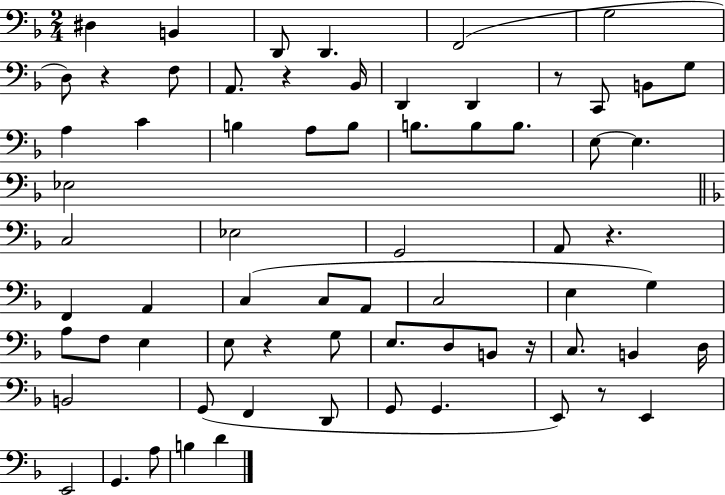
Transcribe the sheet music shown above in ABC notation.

X:1
T:
M:2/4
L:1/8
K:F clef=bass
^D,2 =B,,2 | D,, D,,3 | (F,,4 | G,4 |
D,) z2 F, | A,,3/2 z2 B,,/2 | D,,2 D,,2 | z C,, =B,, G, |
A,2 C2 | =B,2 A, =B, | =B,3/2 =B, =B,3/2 | E,- E,3 |
_E,4 ||
K:F clef=bass
C,4 | _E,4 | G,,4 | A,, z3 |
F,,2 A,,2 | (C,2 C, A,, | C,4 | E,2 G,2) |
A, F, E,2 | E, z2 G, | E,3/2 D, =B,, z/2 | C,3/2 =B,,2 D,/2 |
=B,,4 | (G,, F,,2 D,, | G,, G,,3 | E,,) z E,,2 |
E,,4 | G,,3 A, | =B,2 D2 |]